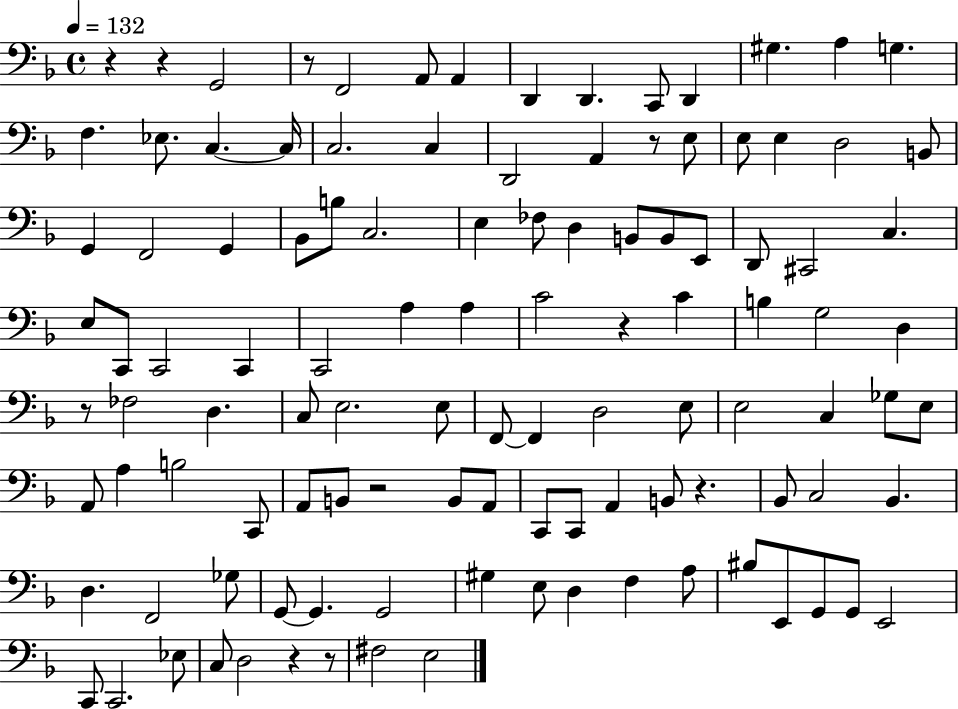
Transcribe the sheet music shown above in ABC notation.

X:1
T:
M:C
L:1/8
Q:1/4=132
K:F clef=bass
z2 z2 G,,4 | z F,,4 A,, A,,2 | D,,2 D,,3 C,, D,,2 | ^G,3 A,2 =G,3 |
F,3 _E,3/2 C,3- C,/2 | C,6 C,2 | D,,4 A,,2 z E, | E, E,2 D,4 =B,, |
G,,2 F,,4 G,,2 | B,, =B, C,6 | E,2 _F, D,2 =B,, =B,, E,, | D,, ^C,,4 =C,3 |
E, C,, C,,4 C,,2 | C,,4 A,2 A,2 | C4 z2 C2 | =B,2 G,4 D,2 |
z _F,4 D,3 | C, E,6 E, | F,,- F,,2 D,4 E, | E,4 C,2 _G, E, |
A,, A,2 =B,4 C,, | A,, =B,, z4 =B,, A,, | C,, C,, A,,2 =B,, z3 | B,, C,4 B,,3 |
D,3 F,,4 _G, | G,,- G,,3 G,,4 | ^G,2 E, D,2 F,2 A, | ^B, E,, G,, G,, E,,4 |
C,, C,,6 _E, | C, D,4 z2 z | ^F,4 E,4 |]